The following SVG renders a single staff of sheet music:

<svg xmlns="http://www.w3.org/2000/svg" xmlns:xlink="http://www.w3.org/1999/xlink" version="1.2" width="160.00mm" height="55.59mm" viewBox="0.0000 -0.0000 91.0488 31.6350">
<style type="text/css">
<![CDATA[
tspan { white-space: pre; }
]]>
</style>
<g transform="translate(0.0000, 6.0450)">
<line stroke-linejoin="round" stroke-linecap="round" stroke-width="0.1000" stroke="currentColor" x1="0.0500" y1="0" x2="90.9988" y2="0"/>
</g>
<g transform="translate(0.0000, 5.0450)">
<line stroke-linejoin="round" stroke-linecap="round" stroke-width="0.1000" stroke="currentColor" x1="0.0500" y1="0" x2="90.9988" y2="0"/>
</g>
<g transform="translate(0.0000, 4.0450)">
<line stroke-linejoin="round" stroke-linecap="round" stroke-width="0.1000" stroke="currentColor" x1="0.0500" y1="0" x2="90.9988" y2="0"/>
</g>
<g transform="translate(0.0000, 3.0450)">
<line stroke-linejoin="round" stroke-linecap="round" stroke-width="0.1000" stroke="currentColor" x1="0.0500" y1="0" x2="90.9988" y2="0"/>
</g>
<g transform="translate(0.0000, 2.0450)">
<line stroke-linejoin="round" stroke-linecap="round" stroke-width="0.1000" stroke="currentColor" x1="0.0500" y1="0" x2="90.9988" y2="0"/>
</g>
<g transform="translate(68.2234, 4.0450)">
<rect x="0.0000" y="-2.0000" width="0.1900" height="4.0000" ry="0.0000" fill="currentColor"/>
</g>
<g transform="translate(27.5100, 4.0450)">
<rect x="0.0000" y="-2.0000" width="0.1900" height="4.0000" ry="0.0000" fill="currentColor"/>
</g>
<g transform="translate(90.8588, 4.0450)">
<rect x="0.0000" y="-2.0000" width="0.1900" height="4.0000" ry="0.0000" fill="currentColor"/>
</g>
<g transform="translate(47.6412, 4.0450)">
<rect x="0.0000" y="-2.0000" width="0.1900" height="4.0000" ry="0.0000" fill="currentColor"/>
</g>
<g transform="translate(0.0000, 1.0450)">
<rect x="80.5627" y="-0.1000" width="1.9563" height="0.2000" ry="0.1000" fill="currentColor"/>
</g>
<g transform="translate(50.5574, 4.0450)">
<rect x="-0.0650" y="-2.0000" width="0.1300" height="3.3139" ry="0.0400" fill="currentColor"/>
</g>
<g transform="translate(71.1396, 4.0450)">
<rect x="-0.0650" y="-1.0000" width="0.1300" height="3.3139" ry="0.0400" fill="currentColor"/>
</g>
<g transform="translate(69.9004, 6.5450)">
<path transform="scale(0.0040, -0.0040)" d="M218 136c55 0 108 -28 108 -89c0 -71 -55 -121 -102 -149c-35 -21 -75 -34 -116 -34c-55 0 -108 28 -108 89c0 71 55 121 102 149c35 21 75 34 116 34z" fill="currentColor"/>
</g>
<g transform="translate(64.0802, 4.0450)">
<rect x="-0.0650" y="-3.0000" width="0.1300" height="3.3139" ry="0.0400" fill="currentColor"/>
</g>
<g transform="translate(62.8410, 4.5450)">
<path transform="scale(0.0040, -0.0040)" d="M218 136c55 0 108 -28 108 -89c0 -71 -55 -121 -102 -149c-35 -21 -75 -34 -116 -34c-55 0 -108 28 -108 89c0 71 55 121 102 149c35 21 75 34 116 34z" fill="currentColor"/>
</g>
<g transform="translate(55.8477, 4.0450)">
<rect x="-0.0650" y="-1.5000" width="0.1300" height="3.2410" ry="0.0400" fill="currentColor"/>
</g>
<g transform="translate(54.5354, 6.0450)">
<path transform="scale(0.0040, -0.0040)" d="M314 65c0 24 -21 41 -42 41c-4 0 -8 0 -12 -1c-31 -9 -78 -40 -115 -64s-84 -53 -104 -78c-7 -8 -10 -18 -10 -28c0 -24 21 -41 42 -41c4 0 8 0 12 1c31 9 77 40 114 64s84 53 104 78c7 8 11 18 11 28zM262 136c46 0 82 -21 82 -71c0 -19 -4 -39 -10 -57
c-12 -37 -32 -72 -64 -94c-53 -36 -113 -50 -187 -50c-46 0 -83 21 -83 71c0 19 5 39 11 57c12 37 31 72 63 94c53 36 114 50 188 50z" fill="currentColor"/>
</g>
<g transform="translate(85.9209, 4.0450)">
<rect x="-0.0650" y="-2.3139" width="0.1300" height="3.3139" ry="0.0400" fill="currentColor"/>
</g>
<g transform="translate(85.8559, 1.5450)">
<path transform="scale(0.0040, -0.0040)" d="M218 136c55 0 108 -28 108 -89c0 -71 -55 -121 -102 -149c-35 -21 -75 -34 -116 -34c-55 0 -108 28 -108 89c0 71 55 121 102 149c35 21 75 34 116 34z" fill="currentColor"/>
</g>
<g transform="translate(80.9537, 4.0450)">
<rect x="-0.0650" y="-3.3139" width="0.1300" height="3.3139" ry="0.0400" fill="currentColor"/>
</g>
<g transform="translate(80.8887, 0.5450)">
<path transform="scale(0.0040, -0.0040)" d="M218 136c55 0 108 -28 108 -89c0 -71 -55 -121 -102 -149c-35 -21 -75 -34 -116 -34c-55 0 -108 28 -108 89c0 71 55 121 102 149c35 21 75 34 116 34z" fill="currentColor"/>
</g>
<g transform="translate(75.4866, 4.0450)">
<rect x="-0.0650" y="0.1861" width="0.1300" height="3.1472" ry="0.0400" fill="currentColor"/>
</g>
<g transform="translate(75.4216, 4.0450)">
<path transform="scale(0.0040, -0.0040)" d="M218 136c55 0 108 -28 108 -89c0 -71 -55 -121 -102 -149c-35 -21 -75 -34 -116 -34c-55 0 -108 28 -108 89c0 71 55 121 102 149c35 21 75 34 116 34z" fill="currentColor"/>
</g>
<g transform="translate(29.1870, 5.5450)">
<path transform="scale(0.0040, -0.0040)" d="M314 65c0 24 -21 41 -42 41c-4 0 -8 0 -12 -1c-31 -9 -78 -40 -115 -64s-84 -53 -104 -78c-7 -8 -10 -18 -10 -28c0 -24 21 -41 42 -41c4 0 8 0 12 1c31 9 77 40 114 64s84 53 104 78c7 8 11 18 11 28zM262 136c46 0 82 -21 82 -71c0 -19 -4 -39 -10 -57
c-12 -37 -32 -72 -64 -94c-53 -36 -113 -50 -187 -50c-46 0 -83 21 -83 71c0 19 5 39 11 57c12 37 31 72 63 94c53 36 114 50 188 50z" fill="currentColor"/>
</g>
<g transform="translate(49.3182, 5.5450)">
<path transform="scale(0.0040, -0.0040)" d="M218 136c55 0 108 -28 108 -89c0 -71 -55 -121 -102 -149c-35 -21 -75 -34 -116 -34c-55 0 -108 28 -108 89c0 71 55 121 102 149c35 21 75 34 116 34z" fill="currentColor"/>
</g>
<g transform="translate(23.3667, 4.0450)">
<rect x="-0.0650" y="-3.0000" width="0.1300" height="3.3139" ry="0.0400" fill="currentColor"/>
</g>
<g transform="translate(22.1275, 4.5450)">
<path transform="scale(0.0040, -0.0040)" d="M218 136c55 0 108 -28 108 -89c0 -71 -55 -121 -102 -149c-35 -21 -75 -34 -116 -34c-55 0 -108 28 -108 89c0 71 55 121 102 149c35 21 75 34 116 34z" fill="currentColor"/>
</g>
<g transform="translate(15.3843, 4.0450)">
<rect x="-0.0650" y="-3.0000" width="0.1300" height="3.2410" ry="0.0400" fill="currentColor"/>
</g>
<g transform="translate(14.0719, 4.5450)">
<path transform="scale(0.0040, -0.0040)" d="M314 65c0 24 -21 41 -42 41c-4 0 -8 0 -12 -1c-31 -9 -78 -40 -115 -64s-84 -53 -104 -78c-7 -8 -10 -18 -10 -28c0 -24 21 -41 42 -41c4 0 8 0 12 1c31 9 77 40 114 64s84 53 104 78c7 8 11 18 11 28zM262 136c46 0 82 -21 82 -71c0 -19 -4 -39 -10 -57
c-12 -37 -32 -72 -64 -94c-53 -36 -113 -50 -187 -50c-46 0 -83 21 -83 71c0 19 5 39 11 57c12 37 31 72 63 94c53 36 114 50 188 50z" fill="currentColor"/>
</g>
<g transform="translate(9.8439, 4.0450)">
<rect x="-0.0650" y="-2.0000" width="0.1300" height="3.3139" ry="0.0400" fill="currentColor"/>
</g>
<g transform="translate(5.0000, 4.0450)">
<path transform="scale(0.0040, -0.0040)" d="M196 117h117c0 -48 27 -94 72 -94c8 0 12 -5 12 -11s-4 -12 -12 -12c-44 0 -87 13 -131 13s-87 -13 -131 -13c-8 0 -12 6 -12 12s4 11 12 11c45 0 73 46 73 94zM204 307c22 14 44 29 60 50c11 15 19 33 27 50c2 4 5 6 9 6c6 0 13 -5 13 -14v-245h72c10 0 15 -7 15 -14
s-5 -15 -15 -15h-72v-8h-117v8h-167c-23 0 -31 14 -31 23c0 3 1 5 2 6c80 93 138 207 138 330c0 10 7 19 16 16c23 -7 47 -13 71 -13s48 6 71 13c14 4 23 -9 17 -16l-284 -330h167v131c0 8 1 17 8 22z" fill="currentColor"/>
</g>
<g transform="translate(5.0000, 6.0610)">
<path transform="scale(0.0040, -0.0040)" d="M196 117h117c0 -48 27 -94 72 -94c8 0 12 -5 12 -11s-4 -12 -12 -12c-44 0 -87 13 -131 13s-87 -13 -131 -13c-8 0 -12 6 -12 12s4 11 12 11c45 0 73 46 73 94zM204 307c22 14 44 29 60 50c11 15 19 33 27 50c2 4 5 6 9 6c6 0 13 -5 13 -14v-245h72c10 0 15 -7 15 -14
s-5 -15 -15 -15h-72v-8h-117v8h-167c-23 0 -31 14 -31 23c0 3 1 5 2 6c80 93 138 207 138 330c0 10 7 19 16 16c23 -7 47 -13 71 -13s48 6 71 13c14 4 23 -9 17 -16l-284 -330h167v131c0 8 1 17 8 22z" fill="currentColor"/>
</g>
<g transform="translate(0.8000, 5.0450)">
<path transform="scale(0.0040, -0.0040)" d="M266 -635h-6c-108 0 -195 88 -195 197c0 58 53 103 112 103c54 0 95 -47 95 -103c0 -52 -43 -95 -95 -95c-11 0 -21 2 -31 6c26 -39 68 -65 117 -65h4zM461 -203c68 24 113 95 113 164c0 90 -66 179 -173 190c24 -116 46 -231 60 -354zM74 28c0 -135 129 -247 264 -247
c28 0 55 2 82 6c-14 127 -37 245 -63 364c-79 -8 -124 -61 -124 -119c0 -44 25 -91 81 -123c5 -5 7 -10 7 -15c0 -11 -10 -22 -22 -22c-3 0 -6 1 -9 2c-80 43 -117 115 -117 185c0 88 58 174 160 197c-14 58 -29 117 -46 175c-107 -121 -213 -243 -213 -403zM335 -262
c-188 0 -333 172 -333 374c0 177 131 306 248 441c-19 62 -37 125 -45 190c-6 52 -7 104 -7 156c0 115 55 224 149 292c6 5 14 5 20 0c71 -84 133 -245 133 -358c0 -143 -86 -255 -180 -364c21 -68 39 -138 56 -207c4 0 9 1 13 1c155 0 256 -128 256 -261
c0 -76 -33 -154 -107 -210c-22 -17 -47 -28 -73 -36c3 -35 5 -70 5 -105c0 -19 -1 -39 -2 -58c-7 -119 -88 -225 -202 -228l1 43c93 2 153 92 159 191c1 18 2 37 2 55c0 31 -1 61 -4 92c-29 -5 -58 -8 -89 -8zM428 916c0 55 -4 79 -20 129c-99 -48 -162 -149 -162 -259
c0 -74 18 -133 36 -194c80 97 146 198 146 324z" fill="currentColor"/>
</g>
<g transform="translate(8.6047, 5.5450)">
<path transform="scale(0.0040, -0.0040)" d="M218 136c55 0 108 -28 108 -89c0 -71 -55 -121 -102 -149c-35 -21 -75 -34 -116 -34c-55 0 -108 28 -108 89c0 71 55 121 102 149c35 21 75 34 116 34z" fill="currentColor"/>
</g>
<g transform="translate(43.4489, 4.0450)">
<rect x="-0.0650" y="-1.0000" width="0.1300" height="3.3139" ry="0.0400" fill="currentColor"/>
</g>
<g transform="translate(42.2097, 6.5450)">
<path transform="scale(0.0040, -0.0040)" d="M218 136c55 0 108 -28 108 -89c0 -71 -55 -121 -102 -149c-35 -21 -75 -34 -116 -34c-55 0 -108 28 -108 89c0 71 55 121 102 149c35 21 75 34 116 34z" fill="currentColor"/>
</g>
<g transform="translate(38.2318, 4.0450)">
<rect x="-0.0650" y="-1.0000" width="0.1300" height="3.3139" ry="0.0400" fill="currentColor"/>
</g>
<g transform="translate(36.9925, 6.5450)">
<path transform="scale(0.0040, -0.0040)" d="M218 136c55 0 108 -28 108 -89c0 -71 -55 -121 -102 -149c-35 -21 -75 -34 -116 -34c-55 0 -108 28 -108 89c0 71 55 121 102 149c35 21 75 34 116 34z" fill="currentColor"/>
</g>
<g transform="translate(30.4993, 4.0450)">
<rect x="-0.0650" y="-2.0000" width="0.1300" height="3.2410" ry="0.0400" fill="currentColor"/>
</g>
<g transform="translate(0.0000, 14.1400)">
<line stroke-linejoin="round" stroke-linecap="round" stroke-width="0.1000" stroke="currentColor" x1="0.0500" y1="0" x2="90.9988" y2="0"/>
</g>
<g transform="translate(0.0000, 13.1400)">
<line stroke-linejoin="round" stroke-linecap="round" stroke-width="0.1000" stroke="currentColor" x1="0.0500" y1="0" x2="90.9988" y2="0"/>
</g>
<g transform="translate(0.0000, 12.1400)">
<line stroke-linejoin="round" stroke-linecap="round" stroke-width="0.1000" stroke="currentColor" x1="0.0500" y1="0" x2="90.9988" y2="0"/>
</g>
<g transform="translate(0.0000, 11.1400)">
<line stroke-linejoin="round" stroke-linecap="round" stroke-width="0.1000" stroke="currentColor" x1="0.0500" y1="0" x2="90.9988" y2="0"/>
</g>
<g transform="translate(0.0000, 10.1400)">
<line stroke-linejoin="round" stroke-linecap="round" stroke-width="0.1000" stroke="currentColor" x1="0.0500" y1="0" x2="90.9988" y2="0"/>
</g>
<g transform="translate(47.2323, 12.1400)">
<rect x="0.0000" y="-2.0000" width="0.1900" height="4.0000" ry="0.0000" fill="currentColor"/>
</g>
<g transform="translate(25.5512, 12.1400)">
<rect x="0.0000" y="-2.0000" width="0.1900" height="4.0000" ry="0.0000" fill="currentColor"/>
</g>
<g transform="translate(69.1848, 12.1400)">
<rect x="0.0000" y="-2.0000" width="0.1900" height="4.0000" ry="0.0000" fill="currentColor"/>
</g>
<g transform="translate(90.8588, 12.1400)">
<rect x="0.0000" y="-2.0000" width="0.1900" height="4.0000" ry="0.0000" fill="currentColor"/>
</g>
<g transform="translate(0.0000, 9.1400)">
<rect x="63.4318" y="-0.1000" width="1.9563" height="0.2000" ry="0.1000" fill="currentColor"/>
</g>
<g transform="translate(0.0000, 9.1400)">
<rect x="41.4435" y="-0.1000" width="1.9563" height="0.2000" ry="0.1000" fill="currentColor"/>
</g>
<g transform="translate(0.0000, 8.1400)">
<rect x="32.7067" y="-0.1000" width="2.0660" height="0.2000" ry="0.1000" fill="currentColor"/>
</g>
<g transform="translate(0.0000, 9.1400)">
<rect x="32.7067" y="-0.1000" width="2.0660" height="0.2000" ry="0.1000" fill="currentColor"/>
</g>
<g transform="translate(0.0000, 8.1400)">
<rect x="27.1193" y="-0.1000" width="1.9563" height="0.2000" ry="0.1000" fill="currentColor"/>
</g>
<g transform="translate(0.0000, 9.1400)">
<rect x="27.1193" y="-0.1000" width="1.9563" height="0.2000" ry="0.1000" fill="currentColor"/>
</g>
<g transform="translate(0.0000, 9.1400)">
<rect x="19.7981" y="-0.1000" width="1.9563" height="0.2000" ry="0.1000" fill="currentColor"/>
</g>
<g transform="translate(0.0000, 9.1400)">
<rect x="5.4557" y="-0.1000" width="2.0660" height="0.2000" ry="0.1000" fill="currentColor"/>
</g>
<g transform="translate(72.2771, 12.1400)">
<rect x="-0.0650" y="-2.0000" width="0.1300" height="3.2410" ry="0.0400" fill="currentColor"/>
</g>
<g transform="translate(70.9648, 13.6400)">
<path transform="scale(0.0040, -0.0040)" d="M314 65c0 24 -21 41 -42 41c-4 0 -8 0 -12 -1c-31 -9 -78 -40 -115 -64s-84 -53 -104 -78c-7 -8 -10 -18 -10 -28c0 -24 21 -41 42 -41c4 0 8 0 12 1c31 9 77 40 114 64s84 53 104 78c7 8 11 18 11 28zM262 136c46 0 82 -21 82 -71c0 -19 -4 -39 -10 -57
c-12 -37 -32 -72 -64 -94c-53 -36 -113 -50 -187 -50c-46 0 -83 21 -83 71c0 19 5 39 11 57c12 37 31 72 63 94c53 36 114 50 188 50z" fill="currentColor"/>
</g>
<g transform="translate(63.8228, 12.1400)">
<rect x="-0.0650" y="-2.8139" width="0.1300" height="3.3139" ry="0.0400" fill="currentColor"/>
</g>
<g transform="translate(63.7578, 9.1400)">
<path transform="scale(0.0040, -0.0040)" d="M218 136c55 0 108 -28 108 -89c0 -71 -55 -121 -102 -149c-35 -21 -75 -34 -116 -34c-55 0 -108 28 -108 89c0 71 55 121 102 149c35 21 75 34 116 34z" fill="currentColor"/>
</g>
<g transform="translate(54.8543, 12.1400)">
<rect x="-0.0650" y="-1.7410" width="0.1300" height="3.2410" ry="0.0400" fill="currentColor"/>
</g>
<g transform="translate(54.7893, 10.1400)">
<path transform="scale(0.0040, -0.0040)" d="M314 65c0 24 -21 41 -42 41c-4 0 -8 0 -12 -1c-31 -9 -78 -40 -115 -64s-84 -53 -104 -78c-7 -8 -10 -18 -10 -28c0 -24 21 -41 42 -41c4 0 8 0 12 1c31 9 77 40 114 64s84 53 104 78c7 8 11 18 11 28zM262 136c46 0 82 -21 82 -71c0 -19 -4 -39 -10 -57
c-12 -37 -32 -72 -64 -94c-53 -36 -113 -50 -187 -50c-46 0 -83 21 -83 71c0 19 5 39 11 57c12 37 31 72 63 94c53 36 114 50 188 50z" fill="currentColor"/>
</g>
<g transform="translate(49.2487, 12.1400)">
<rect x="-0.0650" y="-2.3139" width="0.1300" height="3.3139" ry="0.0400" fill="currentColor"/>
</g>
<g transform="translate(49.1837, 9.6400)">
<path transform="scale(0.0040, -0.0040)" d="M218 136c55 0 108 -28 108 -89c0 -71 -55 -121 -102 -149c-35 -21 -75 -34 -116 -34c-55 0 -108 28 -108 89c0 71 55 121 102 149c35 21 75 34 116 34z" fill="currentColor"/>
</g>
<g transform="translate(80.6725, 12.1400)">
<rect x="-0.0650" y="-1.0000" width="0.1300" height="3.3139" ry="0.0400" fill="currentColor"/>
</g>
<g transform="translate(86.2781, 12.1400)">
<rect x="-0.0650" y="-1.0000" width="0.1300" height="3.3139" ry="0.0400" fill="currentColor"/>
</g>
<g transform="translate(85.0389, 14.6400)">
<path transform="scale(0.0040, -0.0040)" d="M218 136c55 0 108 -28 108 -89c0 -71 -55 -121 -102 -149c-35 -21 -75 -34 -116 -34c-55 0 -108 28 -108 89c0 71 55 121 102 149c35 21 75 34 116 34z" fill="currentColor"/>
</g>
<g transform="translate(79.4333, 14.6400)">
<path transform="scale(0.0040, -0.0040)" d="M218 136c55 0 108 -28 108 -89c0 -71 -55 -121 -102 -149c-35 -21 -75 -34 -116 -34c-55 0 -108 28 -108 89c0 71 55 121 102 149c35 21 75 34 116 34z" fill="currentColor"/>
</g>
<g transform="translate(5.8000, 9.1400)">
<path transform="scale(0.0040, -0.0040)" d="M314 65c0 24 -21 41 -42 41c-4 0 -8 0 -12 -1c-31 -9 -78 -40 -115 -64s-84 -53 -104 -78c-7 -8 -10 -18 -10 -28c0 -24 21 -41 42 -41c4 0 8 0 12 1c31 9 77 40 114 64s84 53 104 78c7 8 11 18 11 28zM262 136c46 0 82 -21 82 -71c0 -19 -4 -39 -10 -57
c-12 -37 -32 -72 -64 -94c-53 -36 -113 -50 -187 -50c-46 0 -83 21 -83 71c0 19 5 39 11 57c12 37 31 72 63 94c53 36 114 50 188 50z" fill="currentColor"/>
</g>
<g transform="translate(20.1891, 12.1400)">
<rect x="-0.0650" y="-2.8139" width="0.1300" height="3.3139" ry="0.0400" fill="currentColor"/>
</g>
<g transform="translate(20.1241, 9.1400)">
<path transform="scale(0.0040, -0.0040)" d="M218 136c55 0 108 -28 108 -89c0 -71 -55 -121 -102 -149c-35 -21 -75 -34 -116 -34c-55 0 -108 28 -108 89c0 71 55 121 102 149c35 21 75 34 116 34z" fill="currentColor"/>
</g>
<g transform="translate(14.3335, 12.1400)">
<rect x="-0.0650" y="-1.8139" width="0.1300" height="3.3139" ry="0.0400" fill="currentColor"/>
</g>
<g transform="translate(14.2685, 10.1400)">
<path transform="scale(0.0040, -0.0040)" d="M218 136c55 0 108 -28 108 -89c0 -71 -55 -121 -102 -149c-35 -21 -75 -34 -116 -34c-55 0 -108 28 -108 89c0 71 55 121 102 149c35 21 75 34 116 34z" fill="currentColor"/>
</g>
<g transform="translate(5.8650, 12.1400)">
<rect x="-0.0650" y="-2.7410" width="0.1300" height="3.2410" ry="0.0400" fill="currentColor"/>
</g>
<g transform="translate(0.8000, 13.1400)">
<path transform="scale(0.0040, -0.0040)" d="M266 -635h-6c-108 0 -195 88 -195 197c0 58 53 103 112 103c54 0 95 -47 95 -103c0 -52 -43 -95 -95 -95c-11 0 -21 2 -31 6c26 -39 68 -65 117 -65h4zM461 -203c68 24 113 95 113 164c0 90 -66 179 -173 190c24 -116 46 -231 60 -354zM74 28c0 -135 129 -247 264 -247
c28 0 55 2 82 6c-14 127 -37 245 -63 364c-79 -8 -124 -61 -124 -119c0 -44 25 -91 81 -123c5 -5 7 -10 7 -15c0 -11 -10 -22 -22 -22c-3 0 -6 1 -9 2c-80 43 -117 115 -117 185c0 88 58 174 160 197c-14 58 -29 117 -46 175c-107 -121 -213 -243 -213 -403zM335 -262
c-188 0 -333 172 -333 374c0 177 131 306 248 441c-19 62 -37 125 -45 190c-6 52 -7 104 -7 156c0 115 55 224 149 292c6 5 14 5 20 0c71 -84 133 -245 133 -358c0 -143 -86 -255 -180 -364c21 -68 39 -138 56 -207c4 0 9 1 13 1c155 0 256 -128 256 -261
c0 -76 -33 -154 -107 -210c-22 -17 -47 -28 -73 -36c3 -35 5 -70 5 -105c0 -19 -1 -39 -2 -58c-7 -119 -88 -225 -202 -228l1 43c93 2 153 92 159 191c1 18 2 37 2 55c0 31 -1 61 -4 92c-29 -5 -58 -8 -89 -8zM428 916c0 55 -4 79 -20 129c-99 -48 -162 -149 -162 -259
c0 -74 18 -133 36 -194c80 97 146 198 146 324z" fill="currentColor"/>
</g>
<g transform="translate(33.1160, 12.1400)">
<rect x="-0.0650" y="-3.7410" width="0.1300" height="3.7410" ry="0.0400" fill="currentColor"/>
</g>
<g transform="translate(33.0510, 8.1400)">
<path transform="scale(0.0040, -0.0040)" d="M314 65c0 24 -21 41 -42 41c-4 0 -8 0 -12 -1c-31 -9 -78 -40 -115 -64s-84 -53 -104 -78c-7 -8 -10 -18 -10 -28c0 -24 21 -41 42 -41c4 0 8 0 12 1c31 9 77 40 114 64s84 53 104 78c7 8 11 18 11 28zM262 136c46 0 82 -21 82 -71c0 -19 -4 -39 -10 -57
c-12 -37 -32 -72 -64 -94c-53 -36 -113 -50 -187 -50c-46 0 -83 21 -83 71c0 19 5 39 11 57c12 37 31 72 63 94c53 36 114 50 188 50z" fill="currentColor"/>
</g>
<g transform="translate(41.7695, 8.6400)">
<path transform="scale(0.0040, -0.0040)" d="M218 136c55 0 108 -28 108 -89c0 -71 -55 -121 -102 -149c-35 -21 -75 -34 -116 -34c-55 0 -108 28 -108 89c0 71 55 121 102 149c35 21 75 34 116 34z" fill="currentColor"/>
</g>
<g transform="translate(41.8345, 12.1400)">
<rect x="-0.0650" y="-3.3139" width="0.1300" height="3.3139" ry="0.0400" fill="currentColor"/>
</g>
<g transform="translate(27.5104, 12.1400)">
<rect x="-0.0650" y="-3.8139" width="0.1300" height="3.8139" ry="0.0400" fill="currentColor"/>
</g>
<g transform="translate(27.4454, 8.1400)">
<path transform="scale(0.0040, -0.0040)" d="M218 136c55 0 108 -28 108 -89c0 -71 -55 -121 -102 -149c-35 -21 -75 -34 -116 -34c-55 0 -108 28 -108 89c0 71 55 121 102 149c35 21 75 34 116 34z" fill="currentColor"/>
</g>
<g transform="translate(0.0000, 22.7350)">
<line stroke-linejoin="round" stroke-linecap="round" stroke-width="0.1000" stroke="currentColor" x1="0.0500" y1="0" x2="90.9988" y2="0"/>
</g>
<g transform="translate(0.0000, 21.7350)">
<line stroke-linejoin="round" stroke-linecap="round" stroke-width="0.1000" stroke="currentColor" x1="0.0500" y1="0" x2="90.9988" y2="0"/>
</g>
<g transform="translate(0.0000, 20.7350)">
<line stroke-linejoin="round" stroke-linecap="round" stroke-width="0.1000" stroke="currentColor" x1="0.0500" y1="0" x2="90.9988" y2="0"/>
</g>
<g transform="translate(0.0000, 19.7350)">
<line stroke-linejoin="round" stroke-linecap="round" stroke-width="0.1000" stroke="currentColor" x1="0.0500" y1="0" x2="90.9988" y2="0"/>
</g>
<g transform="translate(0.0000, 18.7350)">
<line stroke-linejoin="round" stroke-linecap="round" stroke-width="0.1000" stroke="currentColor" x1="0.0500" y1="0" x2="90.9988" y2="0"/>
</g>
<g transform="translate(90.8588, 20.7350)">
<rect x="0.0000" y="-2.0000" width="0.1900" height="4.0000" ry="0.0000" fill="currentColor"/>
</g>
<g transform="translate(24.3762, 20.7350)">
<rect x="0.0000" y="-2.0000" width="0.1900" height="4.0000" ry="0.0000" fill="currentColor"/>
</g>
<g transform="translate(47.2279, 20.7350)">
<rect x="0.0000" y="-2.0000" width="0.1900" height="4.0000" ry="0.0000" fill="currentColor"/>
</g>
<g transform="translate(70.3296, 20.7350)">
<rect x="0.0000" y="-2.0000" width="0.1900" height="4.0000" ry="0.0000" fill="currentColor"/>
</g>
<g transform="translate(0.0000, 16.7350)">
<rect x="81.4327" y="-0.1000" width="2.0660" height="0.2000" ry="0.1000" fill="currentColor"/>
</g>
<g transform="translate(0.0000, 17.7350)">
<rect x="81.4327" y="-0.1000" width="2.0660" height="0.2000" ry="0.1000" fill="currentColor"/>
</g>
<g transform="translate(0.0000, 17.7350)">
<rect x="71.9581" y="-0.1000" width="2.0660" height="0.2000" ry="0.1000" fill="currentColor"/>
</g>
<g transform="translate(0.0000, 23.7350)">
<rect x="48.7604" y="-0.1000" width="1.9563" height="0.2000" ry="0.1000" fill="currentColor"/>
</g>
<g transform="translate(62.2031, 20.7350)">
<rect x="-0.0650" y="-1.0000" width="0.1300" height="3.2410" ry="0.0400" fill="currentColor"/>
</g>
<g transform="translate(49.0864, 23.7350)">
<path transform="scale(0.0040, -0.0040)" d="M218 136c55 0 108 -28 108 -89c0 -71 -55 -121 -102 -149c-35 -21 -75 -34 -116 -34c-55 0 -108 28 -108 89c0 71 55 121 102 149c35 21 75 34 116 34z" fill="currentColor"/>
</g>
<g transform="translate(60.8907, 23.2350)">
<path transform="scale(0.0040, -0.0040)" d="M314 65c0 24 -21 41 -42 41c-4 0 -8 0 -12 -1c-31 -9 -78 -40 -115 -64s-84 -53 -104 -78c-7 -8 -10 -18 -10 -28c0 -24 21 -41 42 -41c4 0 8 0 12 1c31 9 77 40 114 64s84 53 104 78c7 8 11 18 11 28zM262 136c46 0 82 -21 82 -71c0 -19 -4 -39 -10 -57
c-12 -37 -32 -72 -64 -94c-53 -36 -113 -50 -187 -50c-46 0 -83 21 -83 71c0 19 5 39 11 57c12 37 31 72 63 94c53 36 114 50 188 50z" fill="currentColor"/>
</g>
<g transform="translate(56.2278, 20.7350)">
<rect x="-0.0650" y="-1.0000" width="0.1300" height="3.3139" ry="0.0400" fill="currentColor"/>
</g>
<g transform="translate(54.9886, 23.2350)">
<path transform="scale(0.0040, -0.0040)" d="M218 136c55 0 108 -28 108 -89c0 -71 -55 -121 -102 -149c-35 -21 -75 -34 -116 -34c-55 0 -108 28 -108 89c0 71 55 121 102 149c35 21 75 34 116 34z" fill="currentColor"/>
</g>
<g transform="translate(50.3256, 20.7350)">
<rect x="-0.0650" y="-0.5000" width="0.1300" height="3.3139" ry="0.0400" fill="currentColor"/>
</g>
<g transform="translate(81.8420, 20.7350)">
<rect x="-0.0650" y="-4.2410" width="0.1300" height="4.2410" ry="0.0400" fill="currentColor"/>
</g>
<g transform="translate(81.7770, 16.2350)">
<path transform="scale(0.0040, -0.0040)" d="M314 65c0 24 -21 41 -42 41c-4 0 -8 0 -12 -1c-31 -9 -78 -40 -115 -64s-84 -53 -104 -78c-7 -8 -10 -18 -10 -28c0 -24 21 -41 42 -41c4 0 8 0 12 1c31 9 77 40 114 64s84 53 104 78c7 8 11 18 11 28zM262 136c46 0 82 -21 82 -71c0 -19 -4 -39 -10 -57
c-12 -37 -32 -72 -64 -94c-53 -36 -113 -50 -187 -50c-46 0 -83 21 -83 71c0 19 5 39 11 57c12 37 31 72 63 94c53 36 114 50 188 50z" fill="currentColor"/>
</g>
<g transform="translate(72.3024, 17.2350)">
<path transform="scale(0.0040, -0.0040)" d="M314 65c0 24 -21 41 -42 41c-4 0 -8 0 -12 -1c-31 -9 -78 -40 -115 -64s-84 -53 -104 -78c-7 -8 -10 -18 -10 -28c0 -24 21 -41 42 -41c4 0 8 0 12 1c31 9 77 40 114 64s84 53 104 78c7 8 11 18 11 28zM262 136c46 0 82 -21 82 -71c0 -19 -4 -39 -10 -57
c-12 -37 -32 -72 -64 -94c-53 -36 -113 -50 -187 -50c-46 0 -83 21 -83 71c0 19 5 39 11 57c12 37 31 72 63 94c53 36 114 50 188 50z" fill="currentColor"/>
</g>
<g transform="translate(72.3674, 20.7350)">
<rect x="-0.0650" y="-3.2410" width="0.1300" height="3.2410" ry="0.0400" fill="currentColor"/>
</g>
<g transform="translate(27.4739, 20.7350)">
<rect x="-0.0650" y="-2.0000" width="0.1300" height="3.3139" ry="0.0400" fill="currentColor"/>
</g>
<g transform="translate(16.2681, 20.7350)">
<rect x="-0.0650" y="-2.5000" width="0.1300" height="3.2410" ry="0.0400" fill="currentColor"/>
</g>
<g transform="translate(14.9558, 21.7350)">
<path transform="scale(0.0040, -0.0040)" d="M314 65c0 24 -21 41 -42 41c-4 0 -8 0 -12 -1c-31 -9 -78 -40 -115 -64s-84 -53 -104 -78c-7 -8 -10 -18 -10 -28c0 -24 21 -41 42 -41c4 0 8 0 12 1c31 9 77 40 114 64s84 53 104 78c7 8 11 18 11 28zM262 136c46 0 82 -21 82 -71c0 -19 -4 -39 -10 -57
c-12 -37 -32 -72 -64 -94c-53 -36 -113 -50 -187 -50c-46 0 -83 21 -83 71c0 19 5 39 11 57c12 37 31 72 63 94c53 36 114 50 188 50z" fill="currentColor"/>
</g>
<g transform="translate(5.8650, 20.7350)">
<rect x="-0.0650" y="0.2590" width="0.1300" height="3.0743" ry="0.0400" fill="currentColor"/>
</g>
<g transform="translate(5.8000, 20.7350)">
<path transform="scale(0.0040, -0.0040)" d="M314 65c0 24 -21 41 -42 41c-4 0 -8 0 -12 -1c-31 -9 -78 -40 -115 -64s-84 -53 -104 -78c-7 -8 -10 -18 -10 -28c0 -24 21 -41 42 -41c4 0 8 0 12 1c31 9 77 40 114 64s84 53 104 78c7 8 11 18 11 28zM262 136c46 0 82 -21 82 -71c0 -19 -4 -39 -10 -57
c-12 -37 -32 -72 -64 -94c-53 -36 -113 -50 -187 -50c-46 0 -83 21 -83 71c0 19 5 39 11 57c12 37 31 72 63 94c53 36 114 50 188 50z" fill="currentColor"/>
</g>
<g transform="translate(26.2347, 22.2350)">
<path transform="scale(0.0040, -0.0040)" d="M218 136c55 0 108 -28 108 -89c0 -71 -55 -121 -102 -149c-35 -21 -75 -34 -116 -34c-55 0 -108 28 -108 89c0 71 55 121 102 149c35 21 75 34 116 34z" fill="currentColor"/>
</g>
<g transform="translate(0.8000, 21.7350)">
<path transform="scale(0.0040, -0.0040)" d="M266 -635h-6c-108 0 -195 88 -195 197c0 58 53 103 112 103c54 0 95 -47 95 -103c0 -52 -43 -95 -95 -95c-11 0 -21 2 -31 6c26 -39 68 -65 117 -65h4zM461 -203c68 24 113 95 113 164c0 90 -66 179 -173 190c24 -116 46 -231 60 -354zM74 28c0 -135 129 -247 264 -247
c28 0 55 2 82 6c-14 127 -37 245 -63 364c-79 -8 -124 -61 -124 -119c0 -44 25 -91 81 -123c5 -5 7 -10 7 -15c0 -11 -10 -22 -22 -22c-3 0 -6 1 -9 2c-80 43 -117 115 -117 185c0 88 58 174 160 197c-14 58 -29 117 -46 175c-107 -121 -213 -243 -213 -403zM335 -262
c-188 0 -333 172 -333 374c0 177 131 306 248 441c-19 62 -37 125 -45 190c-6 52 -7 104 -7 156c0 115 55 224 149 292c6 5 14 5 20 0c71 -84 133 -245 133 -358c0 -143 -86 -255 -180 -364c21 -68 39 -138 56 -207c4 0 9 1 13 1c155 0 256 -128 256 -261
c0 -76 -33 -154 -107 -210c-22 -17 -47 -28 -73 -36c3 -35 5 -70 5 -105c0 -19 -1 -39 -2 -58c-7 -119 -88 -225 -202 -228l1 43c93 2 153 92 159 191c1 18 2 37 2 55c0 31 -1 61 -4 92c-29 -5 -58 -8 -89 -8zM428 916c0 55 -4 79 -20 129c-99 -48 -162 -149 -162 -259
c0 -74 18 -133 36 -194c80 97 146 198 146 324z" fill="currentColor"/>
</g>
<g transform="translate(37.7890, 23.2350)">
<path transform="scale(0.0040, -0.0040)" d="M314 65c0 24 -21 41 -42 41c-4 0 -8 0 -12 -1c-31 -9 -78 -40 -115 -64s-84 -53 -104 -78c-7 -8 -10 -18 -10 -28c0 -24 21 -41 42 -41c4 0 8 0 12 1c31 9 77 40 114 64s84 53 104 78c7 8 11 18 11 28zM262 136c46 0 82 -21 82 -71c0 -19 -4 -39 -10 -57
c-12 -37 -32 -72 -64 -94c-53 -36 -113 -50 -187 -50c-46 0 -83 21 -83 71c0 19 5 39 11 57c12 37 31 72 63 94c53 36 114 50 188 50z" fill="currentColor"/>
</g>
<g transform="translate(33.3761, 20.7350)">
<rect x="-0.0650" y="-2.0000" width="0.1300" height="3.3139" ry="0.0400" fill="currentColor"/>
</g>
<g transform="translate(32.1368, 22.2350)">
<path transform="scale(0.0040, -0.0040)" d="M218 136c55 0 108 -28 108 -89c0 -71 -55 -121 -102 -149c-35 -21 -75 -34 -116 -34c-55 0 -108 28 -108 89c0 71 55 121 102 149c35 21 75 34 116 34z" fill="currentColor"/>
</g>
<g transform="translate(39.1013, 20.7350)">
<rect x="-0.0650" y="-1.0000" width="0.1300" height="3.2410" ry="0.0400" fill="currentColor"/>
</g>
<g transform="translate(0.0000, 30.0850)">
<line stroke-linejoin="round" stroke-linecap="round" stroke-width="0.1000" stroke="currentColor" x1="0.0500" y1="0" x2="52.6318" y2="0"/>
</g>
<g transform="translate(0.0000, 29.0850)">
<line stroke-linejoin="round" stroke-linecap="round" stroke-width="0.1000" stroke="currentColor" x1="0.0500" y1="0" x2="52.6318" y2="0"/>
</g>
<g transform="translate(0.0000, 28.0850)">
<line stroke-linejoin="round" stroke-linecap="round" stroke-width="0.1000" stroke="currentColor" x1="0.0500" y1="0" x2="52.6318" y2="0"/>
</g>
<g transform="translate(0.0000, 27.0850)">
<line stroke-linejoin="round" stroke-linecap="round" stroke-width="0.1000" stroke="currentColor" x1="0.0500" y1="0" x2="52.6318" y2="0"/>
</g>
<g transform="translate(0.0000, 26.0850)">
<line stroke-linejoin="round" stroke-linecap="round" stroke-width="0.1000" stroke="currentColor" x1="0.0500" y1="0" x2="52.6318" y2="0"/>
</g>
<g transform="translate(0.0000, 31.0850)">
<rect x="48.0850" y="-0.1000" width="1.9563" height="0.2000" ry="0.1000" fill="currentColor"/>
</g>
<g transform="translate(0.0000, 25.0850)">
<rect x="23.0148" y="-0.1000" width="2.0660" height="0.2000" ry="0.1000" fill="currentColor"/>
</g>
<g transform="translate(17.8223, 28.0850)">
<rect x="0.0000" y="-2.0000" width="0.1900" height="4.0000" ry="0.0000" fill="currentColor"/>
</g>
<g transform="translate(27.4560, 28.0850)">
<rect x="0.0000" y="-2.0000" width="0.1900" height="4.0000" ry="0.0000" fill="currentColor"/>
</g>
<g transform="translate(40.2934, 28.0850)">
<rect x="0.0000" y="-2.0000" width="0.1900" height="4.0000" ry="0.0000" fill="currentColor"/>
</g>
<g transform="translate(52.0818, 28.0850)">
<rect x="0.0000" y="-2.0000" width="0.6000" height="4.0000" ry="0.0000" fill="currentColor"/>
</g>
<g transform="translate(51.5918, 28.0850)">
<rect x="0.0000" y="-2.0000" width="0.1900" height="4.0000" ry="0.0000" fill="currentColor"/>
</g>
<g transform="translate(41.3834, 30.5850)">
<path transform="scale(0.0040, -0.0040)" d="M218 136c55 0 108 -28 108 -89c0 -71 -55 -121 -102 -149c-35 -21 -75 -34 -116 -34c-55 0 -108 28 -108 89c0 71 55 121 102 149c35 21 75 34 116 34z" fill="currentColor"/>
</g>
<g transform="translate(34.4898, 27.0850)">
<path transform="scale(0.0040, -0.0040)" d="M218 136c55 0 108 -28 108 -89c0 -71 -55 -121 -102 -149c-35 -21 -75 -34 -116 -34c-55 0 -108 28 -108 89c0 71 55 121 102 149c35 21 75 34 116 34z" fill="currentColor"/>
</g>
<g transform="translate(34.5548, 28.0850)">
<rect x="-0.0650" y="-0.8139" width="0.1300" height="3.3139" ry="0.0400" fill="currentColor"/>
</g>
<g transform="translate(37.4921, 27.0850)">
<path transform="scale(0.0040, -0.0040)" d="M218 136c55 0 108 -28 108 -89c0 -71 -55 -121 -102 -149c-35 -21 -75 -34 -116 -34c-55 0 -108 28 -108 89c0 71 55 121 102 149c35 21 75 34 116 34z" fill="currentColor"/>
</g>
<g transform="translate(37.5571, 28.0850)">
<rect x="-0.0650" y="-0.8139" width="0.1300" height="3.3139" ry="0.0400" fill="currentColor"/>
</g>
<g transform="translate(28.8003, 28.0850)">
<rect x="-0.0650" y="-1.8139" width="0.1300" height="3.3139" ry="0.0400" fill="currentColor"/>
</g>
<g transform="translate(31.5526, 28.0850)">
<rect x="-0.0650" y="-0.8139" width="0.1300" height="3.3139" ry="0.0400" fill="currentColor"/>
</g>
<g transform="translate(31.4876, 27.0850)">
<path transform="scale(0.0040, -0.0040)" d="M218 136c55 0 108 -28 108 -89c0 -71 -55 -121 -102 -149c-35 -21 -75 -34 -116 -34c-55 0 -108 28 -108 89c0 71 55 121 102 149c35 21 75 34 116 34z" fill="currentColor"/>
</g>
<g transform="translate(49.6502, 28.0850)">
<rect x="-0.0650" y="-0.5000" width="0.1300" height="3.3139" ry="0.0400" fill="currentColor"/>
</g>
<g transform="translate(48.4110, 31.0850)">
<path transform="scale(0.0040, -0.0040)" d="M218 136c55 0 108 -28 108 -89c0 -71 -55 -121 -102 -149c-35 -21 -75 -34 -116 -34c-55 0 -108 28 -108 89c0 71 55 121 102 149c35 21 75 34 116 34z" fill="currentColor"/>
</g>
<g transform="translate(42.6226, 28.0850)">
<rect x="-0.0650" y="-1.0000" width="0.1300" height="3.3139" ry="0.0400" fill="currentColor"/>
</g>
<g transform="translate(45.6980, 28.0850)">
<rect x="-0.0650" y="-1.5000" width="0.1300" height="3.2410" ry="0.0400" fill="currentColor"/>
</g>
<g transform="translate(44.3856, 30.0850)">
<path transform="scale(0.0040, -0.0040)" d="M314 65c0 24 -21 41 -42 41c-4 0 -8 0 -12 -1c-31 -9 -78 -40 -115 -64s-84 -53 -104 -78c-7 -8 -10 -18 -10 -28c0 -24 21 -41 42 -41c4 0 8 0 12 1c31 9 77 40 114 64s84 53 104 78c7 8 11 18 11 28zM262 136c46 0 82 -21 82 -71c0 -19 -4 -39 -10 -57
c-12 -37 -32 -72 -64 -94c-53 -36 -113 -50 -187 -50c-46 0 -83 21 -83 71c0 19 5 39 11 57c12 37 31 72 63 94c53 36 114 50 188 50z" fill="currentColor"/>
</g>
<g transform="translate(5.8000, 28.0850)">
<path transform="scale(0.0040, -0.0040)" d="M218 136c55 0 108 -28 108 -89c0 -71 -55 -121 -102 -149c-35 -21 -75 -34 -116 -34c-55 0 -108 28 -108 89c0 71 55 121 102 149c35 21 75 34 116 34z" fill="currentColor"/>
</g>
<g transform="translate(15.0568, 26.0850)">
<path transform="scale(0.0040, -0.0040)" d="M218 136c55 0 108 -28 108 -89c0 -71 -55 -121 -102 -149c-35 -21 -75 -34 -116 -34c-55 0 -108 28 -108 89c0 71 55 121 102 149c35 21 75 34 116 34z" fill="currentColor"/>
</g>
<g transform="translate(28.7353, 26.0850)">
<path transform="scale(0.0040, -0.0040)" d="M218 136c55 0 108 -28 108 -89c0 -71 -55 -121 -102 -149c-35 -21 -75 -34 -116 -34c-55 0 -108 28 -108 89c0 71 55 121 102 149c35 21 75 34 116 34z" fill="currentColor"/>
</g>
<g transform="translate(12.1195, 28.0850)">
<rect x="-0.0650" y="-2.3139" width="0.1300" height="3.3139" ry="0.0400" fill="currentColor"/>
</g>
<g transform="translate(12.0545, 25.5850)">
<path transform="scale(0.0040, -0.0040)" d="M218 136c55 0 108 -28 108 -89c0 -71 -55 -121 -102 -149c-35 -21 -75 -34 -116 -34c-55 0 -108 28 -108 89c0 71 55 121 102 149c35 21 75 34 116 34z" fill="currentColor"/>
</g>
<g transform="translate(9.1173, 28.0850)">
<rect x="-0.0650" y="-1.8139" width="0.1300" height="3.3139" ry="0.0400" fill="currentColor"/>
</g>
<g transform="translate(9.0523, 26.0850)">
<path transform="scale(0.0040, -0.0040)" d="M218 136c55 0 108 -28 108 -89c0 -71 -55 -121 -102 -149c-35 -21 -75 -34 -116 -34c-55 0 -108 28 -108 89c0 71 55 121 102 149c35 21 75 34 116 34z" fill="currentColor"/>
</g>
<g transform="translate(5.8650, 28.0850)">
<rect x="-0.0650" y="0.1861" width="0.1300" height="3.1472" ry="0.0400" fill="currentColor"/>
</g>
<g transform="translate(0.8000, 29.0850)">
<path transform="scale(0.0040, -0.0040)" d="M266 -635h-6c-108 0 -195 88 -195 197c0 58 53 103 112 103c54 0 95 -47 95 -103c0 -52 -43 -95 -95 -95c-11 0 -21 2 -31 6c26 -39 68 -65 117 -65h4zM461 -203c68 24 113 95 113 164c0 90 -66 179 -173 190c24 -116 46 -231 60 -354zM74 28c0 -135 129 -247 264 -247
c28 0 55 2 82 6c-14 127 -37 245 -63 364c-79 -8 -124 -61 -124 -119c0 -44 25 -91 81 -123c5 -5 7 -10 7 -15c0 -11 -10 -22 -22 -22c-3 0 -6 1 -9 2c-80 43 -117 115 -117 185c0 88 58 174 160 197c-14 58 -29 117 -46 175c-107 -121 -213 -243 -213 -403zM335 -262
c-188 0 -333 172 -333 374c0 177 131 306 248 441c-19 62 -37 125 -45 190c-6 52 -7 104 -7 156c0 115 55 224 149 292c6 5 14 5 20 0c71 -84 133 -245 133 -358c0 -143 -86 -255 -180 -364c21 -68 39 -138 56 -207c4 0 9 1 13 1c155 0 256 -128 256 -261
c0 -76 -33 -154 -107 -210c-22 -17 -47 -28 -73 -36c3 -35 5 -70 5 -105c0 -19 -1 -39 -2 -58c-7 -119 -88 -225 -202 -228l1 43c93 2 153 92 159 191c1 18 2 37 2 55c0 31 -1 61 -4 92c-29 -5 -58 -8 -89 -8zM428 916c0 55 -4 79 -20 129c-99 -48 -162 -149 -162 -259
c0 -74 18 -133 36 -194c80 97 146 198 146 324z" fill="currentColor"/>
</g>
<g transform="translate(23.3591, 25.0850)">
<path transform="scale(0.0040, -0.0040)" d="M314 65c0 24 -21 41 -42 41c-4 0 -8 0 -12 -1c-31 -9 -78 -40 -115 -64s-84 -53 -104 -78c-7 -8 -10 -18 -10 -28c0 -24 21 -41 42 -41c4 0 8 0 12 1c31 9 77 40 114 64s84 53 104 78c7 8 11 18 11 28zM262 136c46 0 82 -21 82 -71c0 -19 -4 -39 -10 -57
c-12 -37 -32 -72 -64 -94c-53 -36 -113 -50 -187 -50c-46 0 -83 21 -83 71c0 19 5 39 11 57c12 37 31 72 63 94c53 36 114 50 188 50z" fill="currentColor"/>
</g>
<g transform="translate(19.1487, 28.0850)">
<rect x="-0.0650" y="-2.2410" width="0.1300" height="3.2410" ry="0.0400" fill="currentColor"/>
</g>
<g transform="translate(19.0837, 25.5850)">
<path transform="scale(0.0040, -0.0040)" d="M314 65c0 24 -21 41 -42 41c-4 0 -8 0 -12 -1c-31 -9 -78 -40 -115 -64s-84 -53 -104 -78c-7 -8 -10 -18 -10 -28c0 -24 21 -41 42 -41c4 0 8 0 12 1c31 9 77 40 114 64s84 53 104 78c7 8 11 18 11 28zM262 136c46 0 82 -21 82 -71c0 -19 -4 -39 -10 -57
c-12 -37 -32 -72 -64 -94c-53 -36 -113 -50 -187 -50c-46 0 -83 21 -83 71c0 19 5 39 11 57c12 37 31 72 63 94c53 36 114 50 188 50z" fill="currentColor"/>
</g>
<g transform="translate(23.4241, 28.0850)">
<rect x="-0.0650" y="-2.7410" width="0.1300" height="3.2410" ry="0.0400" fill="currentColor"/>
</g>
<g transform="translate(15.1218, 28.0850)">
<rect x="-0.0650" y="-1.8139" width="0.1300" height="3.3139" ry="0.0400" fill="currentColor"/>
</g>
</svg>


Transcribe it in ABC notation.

X:1
T:
M:4/4
L:1/8
K:C
F2 A4 A2 | F4 D2 D2 | F2 E4 A2 | D2 B2 b2 g2 |
a4 f2 a2 | c'2 c'4 b2 | g2 f4 a2 | F4 D2 D2 |
B4 G4 | F2 F2 D4 | C2 D2 D4 | b4 d'4 |
B2 f2 g2 f2 | g4 a4 | f2 d2 d2 d2 | D2 E4 C2 |]